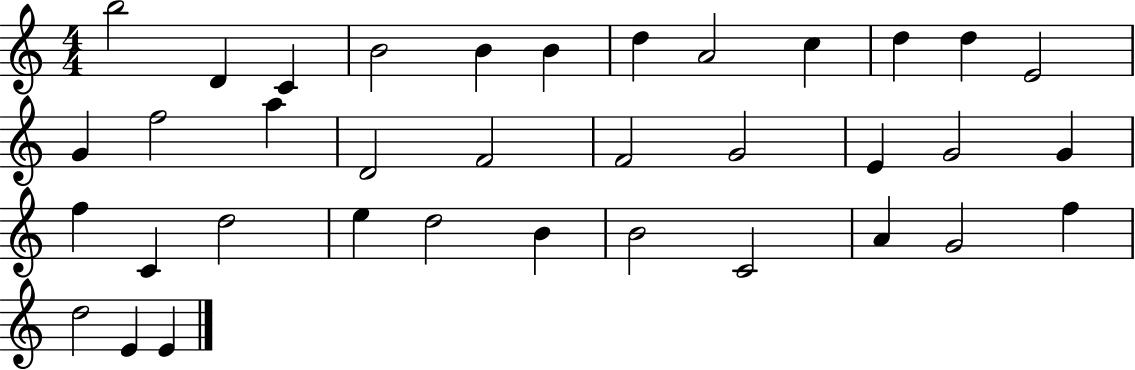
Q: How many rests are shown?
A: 0